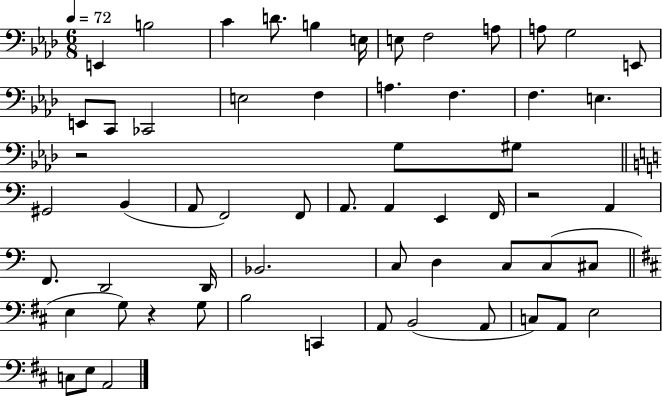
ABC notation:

X:1
T:
M:6/8
L:1/8
Q:1/4=72
K:Ab clef=bass
=E,,2 =B,4 | C2 =D3/2 =B,2 =E,/2 | =E, F,4 =A, | =A, G,4 =E,, |
=E,, C,, _C,,4 | =E,4 F,2 | =A,3 F,3 | F,3 =E,3 |
z4 G, ^G, ||
K:C clef=bass
^G,,4 (B,,2 | A,, F,,4) F,, | A,,3/2 A,,2 E,,2 F,,/2 | z4 A,,2 |
F,,3/2 D,,4 D,,/2 | _B,,6 | C, D,2 C, (C, ^C, ||
K:Bm clef=bass
E,2 G,) z2 G, | B,4 =C,,2 | A,, (B,,4 A,, | =C,) A,, E,4 |
=C, E, A,,4 |]